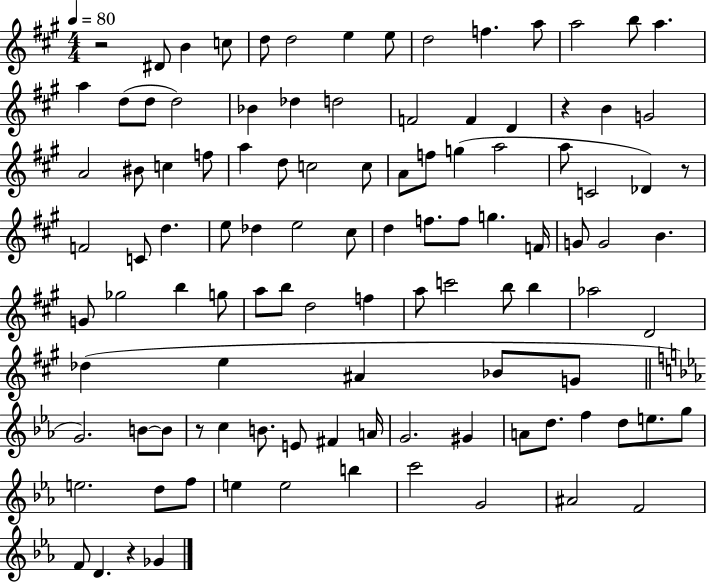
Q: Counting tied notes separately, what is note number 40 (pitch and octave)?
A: Db4